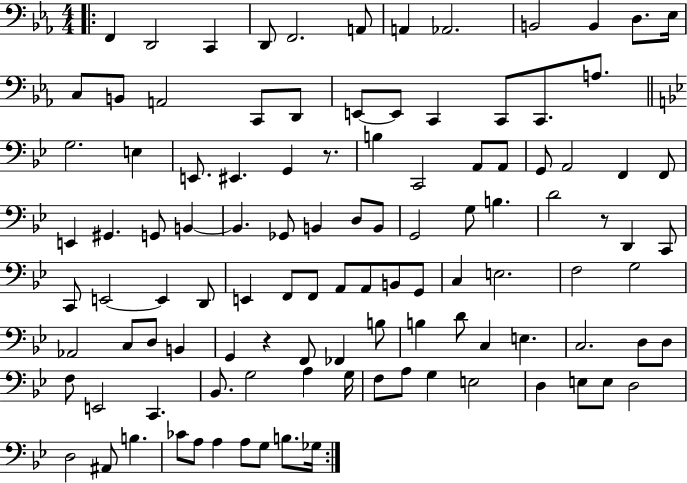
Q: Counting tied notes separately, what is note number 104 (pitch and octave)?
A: G3